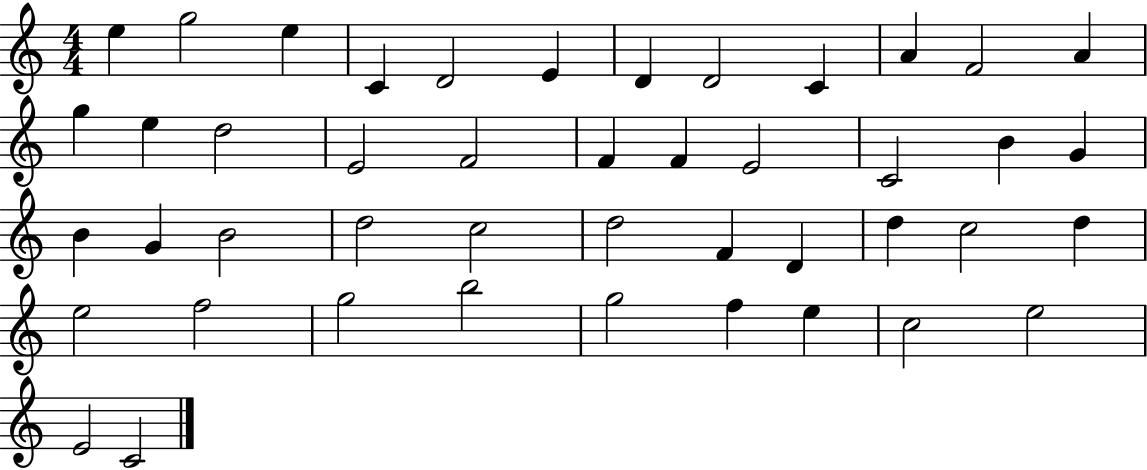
{
  \clef treble
  \numericTimeSignature
  \time 4/4
  \key c \major
  e''4 g''2 e''4 | c'4 d'2 e'4 | d'4 d'2 c'4 | a'4 f'2 a'4 | \break g''4 e''4 d''2 | e'2 f'2 | f'4 f'4 e'2 | c'2 b'4 g'4 | \break b'4 g'4 b'2 | d''2 c''2 | d''2 f'4 d'4 | d''4 c''2 d''4 | \break e''2 f''2 | g''2 b''2 | g''2 f''4 e''4 | c''2 e''2 | \break e'2 c'2 | \bar "|."
}